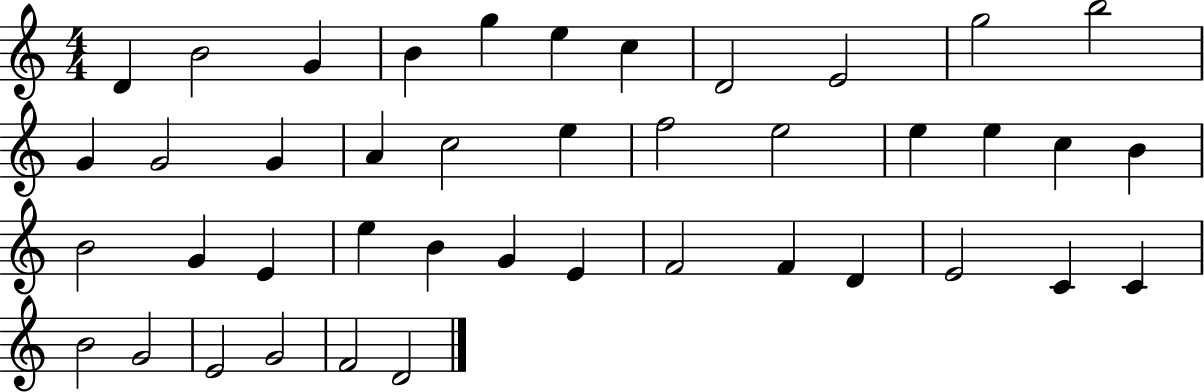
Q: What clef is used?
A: treble